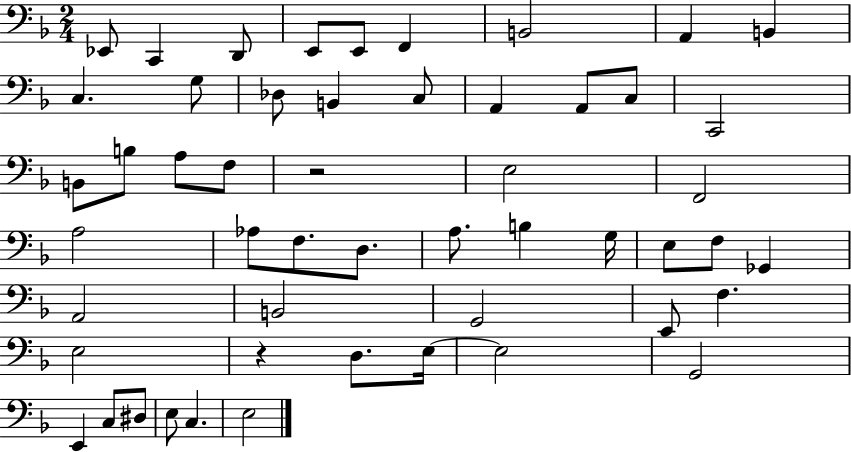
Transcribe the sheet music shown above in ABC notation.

X:1
T:
M:2/4
L:1/8
K:F clef=bass
_E,, C,,2 D,, | E,, E,, F,,2 | =B,,4 | A,,2 =B,,2 |
C,3 G, | _D, =B,,2 C, | A,,2 A,, C, | C,,4 |
=B,, =B, A, F, | z4 | E,4 | F,,4 |
A,4 | _A, F,3/2 D,3/2 | A,3/2 =B,2 G,/2 | E, F, _G,,2 |
A,,4 | =B,,4 | G,,4 | E,, F,3 |
E,4 | z2 D,3/2 E,/2- | E,4 | G,,4 |
E,,2 C, ^D, | E, C,3 | E,4 |]